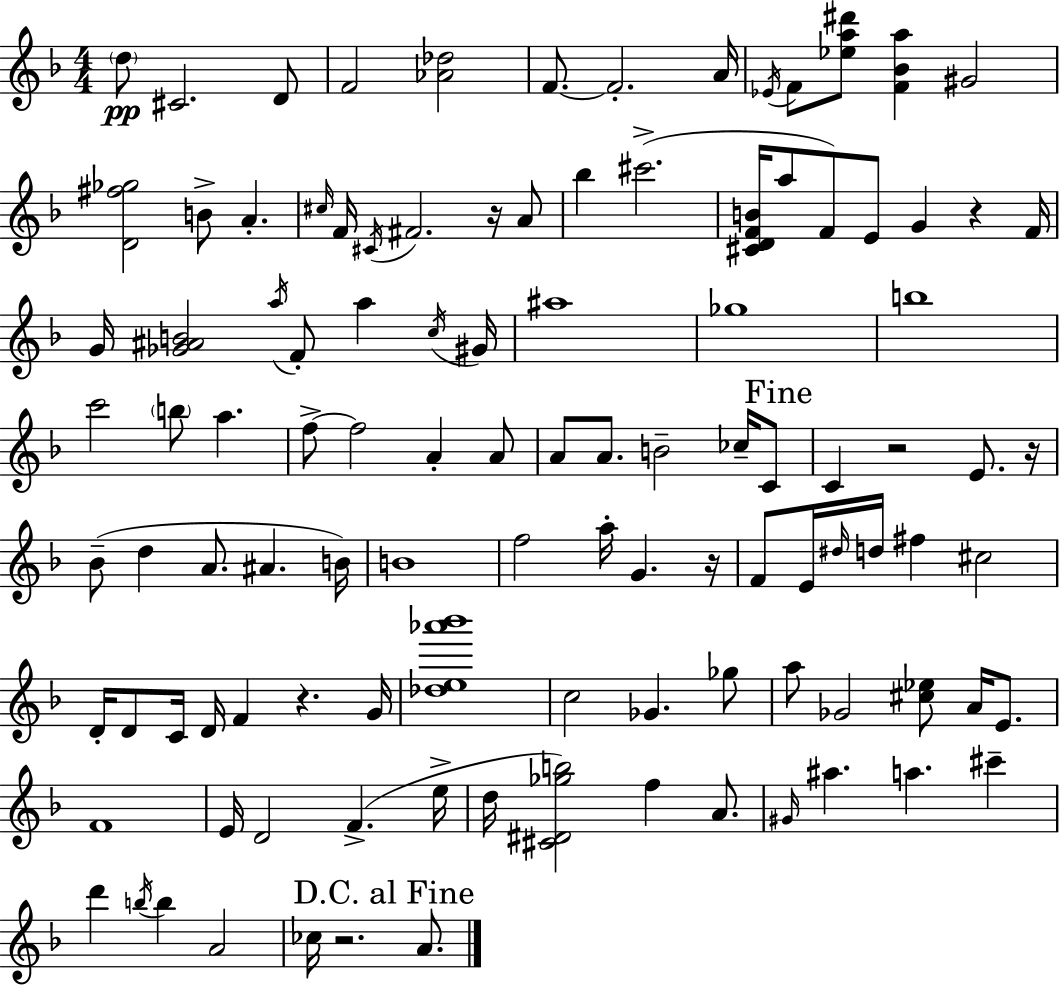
D5/e C#4/h. D4/e F4/h [Ab4,Db5]/h F4/e. F4/h. A4/s {Eb4/s} F4/e [Eb5,A5,D#6]/e [F4,Bb4,A5]/q G#4/h [D4,F#5,Gb5]/h B4/e A4/q. {C#5/s} F4/s {C#4/s} F#4/h. R/s A4/e Bb5/q C#6/h. [C#4,D4,F4,B4]/s A5/e F4/e E4/e G4/q R/q F4/s G4/s [Gb4,A#4,B4]/h {A5/s} F4/e A5/q {C5/s} G#4/s A#5/w Gb5/w B5/w C6/h B5/e A5/q. F5/e F5/h A4/q A4/e A4/e A4/e. B4/h Cb5/s C4/e C4/q R/h E4/e. R/s Bb4/e D5/q A4/e. A#4/q. B4/s B4/w F5/h A5/s G4/q. R/s F4/e E4/s {D#5/s} D5/s F#5/q C#5/h D4/s D4/e C4/s D4/s F4/q R/q. G4/s [Db5,E5,Ab6,Bb6]/w C5/h Gb4/q. Gb5/e A5/e Gb4/h [C#5,Eb5]/e A4/s E4/e. F4/w E4/s D4/h F4/q. E5/s D5/s [C#4,D#4,Gb5,B5]/h F5/q A4/e. {G#4/s} A#5/q. A5/q. C#6/q D6/q {B5/s} B5/q A4/h Cb5/s R/h. A4/e.